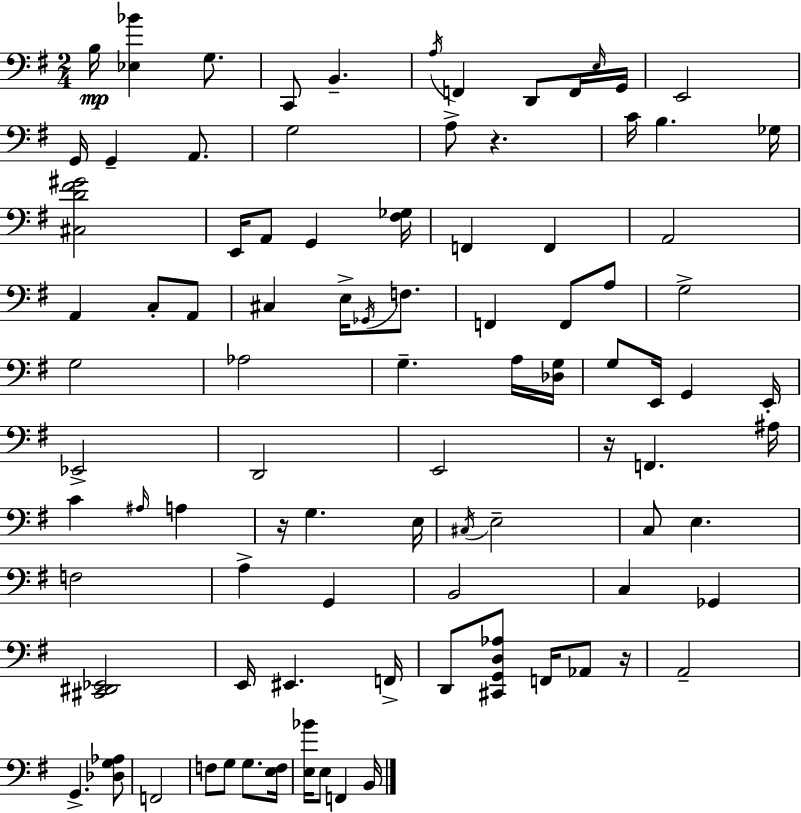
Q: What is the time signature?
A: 2/4